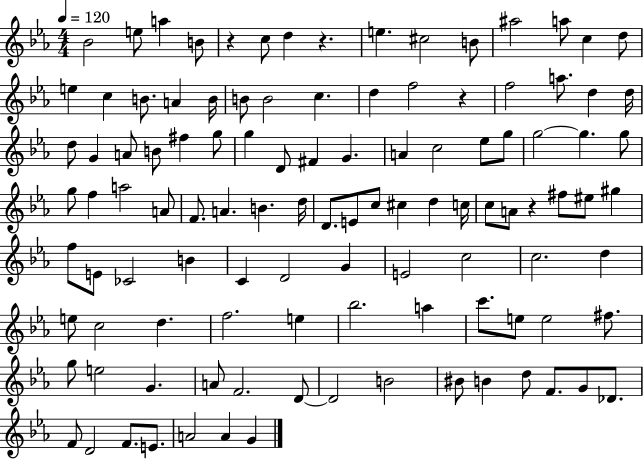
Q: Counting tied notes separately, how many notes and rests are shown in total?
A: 110